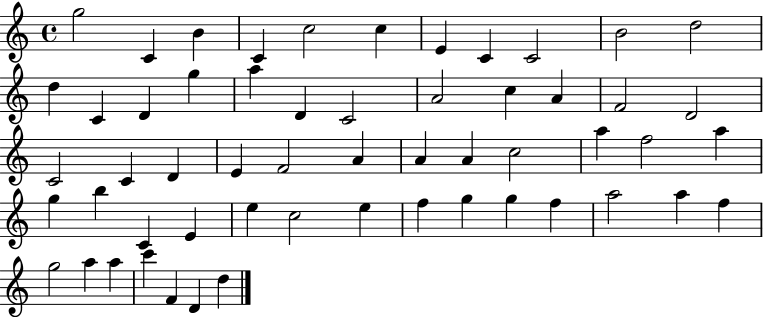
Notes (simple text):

G5/h C4/q B4/q C4/q C5/h C5/q E4/q C4/q C4/h B4/h D5/h D5/q C4/q D4/q G5/q A5/q D4/q C4/h A4/h C5/q A4/q F4/h D4/h C4/h C4/q D4/q E4/q F4/h A4/q A4/q A4/q C5/h A5/q F5/h A5/q G5/q B5/q C4/q E4/q E5/q C5/h E5/q F5/q G5/q G5/q F5/q A5/h A5/q F5/q G5/h A5/q A5/q C6/q F4/q D4/q D5/q